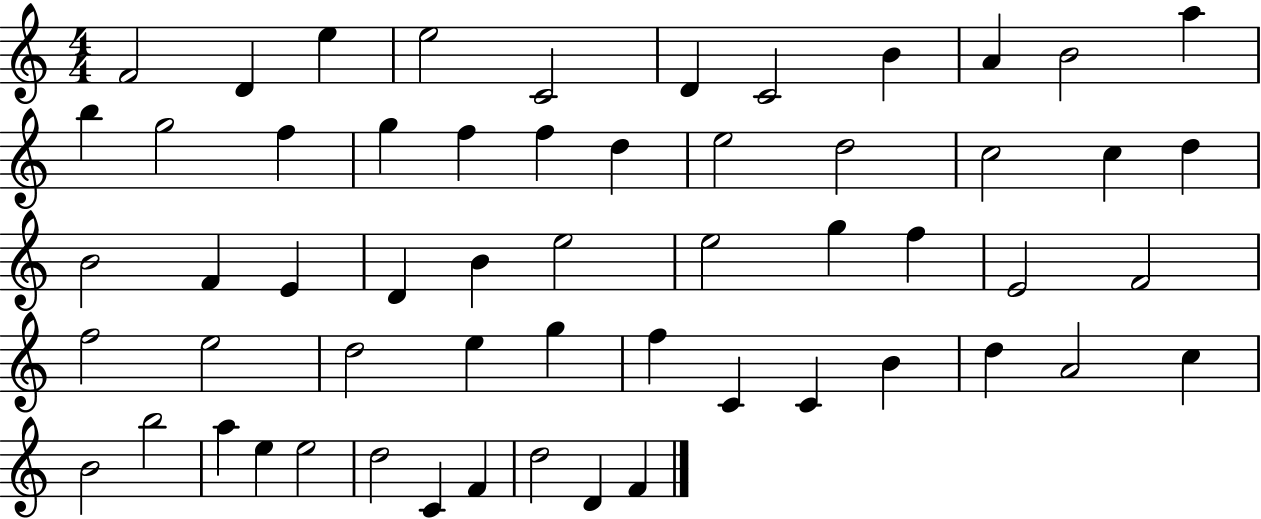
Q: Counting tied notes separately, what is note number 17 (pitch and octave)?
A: F5